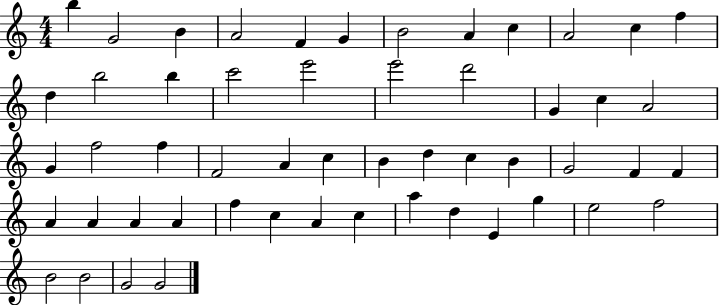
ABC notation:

X:1
T:
M:4/4
L:1/8
K:C
b2 G4 B2 | A4 F2 G2 | B4 A2 c2 | A4 c2 f2 |
d2 b4 b2 | c'4 e'4 | e'4 d'4 | G2 c2 A4 |
G2 f4 f2 | F4 A2 c2 | B2 d2 c2 B2 | G4 F2 F2 |
A2 A2 A2 A2 | f2 c2 A2 c2 | a2 d2 E2 g2 | e4 f4 |
B4 B4 | G4 G4 |]